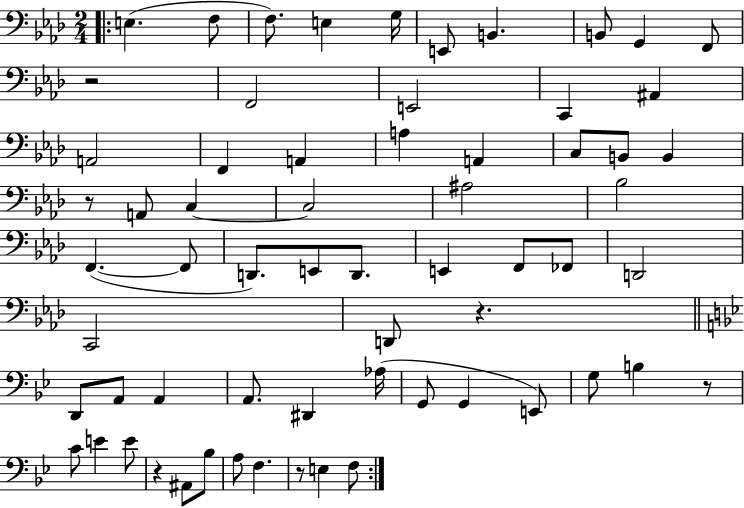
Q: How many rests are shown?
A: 6